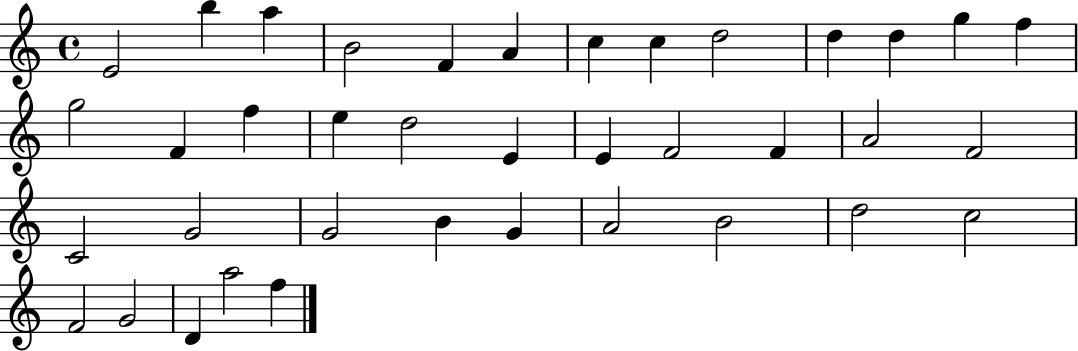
{
  \clef treble
  \time 4/4
  \defaultTimeSignature
  \key c \major
  e'2 b''4 a''4 | b'2 f'4 a'4 | c''4 c''4 d''2 | d''4 d''4 g''4 f''4 | \break g''2 f'4 f''4 | e''4 d''2 e'4 | e'4 f'2 f'4 | a'2 f'2 | \break c'2 g'2 | g'2 b'4 g'4 | a'2 b'2 | d''2 c''2 | \break f'2 g'2 | d'4 a''2 f''4 | \bar "|."
}